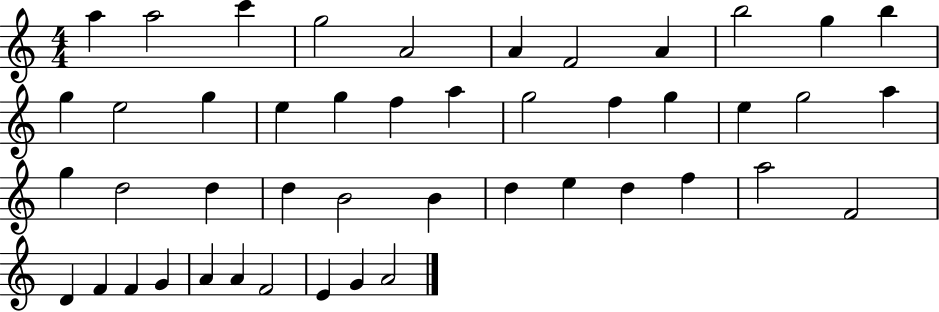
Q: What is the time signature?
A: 4/4